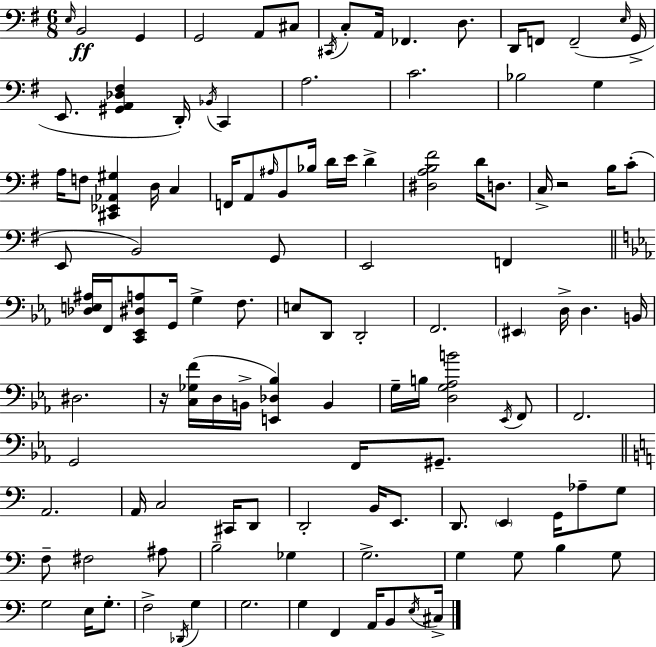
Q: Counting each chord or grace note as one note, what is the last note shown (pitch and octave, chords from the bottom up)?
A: C#3